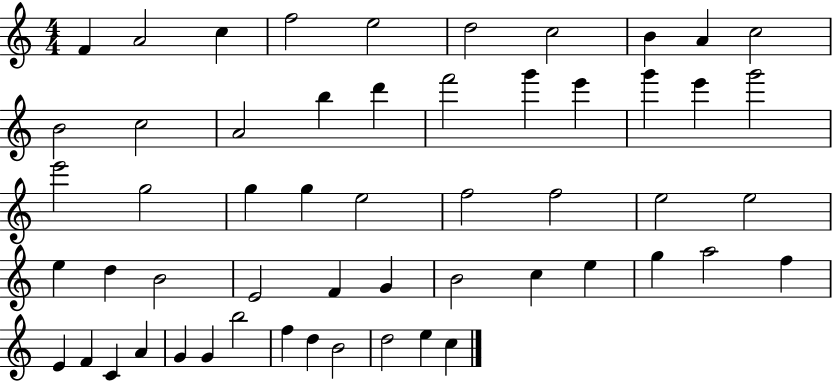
X:1
T:
M:4/4
L:1/8
K:C
F2 A4 c2 | f4 e4 | d4 c4 | B2 A2 c4 |
B4 c4 | A4 b2 d'2 | f'4 g'2 e'2 | g'2 e'2 g'4 |
e'4 g4 | g2 g2 e4 | f4 f4 | e4 e4 |
e2 d2 B4 | E4 F2 G2 | B4 c2 e2 | g2 a4 f2 |
E2 F2 C2 A2 | G2 G2 b4 | f2 d2 B4 | d4 e2 c2 |]